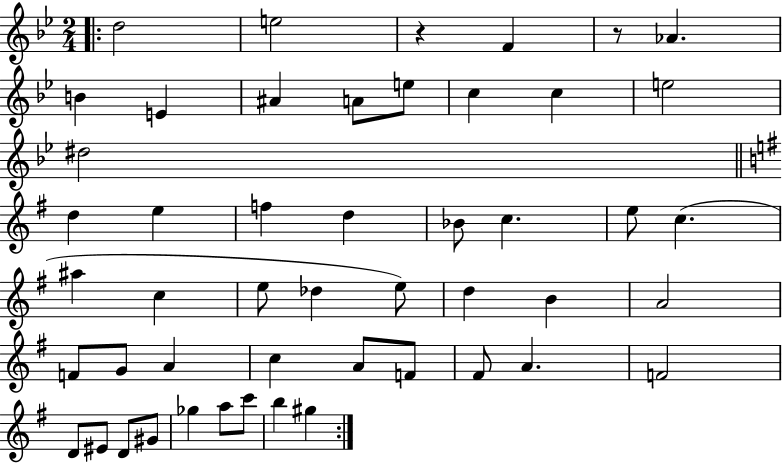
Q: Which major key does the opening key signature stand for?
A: Bb major